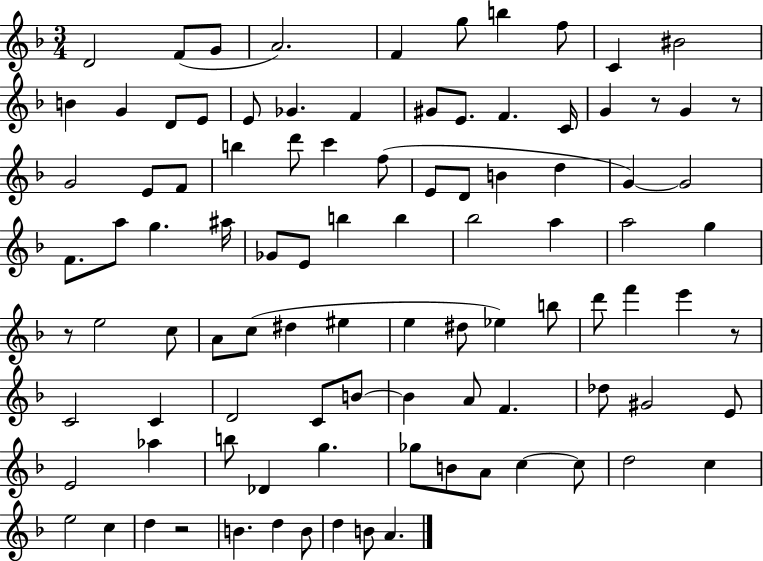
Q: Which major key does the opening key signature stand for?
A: F major